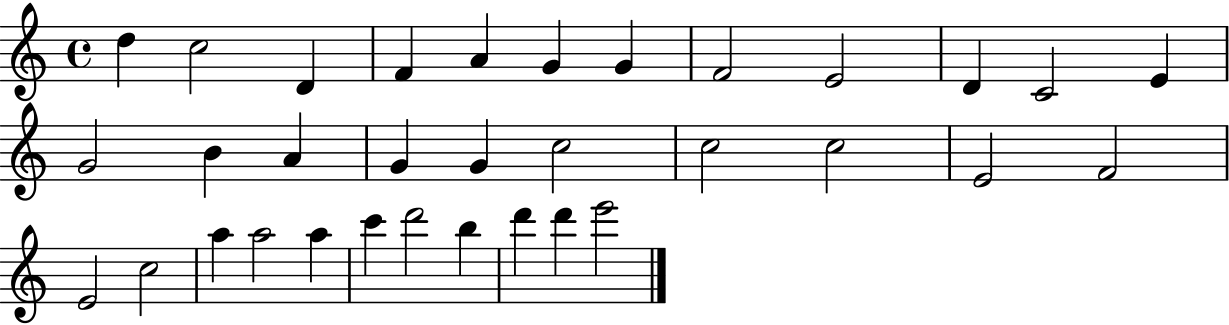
{
  \clef treble
  \time 4/4
  \defaultTimeSignature
  \key c \major
  d''4 c''2 d'4 | f'4 a'4 g'4 g'4 | f'2 e'2 | d'4 c'2 e'4 | \break g'2 b'4 a'4 | g'4 g'4 c''2 | c''2 c''2 | e'2 f'2 | \break e'2 c''2 | a''4 a''2 a''4 | c'''4 d'''2 b''4 | d'''4 d'''4 e'''2 | \break \bar "|."
}